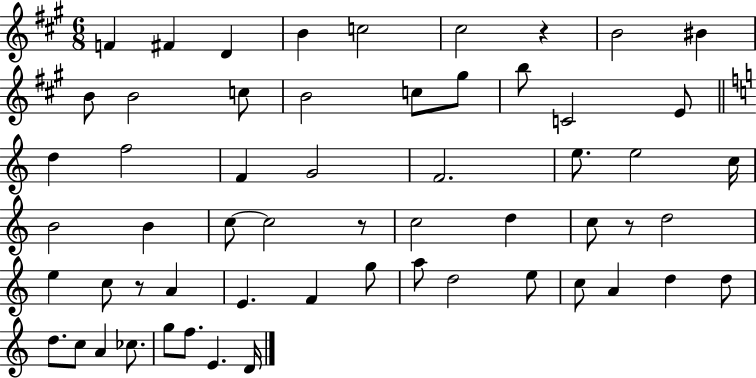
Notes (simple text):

F4/q F#4/q D4/q B4/q C5/h C#5/h R/q B4/h B#4/q B4/e B4/h C5/e B4/h C5/e G#5/e B5/e C4/h E4/e D5/q F5/h F4/q G4/h F4/h. E5/e. E5/h C5/s B4/h B4/q C5/e C5/h R/e C5/h D5/q C5/e R/e D5/h E5/q C5/e R/e A4/q E4/q. F4/q G5/e A5/e D5/h E5/e C5/e A4/q D5/q D5/e D5/e. C5/e A4/q Cb5/e. G5/e F5/e. E4/q. D4/s